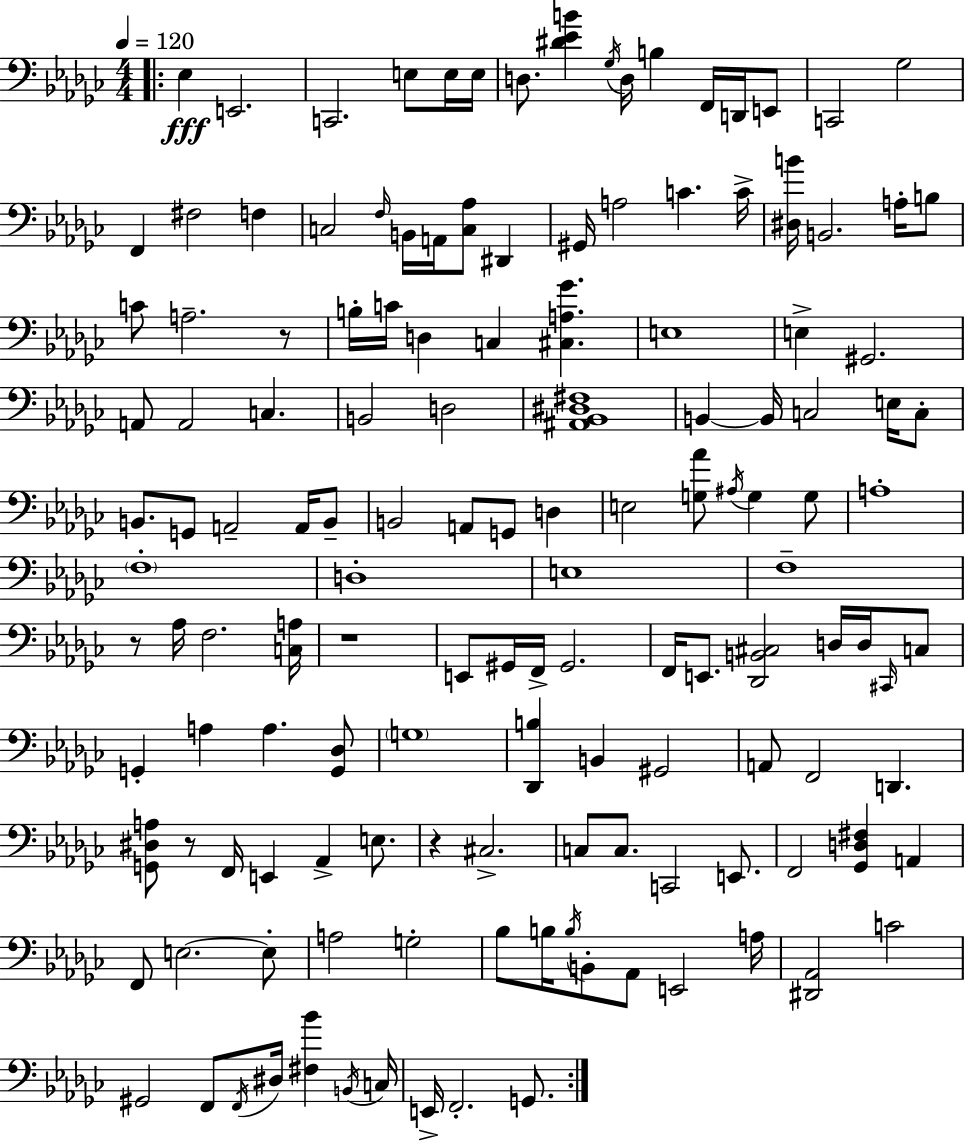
Eb3/q E2/h. C2/h. E3/e E3/s E3/s D3/e. [D#4,Eb4,B4]/q {Gb3/s} D3/s B3/q F2/s D2/s E2/e C2/h Gb3/h F2/q F#3/h F3/q C3/h {F3/s} B2/s A2/s [C3,Ab3]/e D#2/q G#2/s A3/h C4/q. C4/s [D#3,B4]/s B2/h. A3/s B3/e C4/e A3/h. R/e B3/s C4/s D3/q C3/q [C#3,A3,Gb4]/q. E3/w E3/q G#2/h. A2/e A2/h C3/q. B2/h D3/h [A#2,Bb2,D#3,F#3]/w B2/q B2/s C3/h E3/s C3/e B2/e. G2/e A2/h A2/s B2/e B2/h A2/e G2/e D3/q E3/h [G3,Ab4]/e {A#3/s} G3/q G3/e A3/w F3/w D3/w E3/w F3/w R/e Ab3/s F3/h. [C3,A3]/s R/w E2/e G#2/s F2/s G#2/h. F2/s E2/e. [Db2,B2,C#3]/h D3/s D3/s {C#2/s} C3/e G2/q A3/q A3/q. [G2,Db3]/e G3/w [Db2,B3]/q B2/q G#2/h A2/e F2/h D2/q. [G2,D#3,A3]/e R/e F2/s E2/q Ab2/q E3/e. R/q C#3/h. C3/e C3/e. C2/h E2/e. F2/h [Gb2,D3,F#3]/q A2/q F2/e E3/h. E3/e A3/h G3/h Bb3/e B3/s {B3/s} B2/e Ab2/e E2/h A3/s [D#2,Ab2]/h C4/h G#2/h F2/e {F2/s} D#3/s [F#3,Bb4]/q {B2/s} C3/s E2/s F2/h. G2/e.